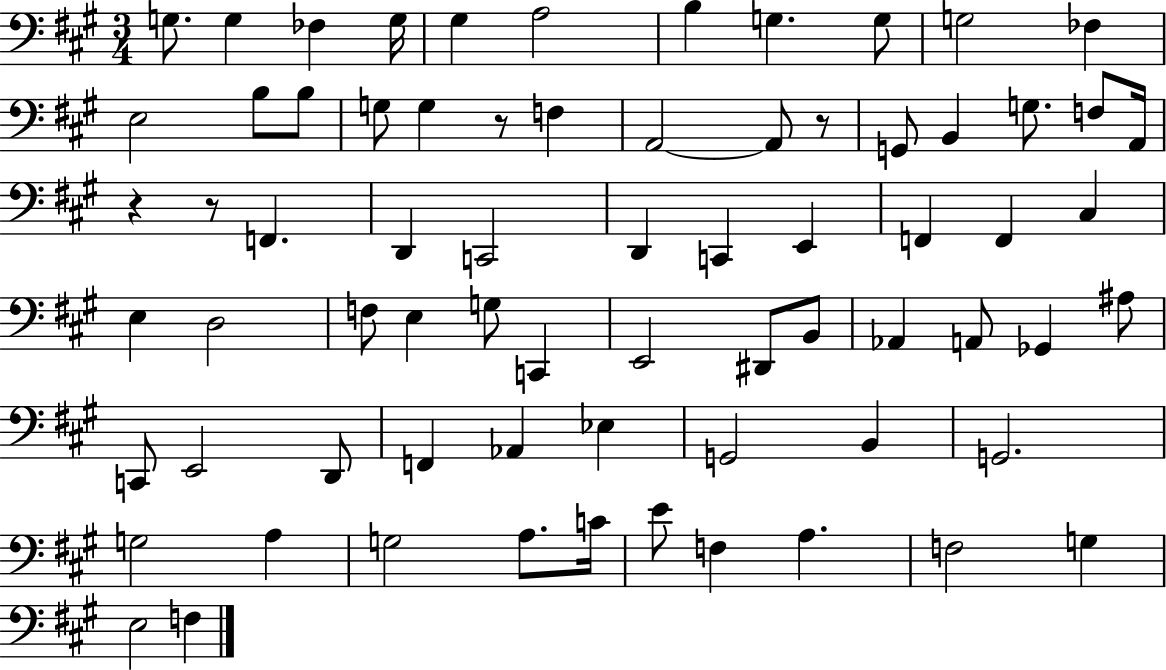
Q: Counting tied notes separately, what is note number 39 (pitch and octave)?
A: C2